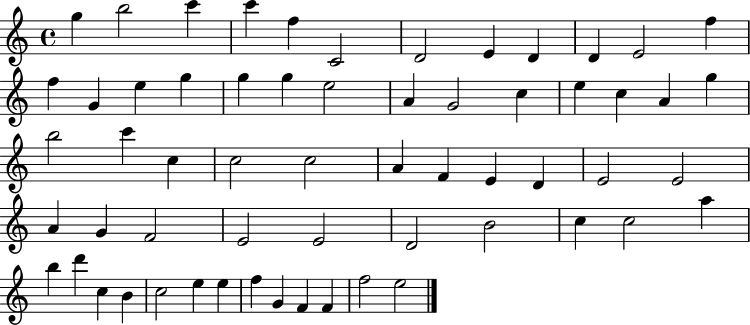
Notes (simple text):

G5/q B5/h C6/q C6/q F5/q C4/h D4/h E4/q D4/q D4/q E4/h F5/q F5/q G4/q E5/q G5/q G5/q G5/q E5/h A4/q G4/h C5/q E5/q C5/q A4/q G5/q B5/h C6/q C5/q C5/h C5/h A4/q F4/q E4/q D4/q E4/h E4/h A4/q G4/q F4/h E4/h E4/h D4/h B4/h C5/q C5/h A5/q B5/q D6/q C5/q B4/q C5/h E5/q E5/q F5/q G4/q F4/q F4/q F5/h E5/h